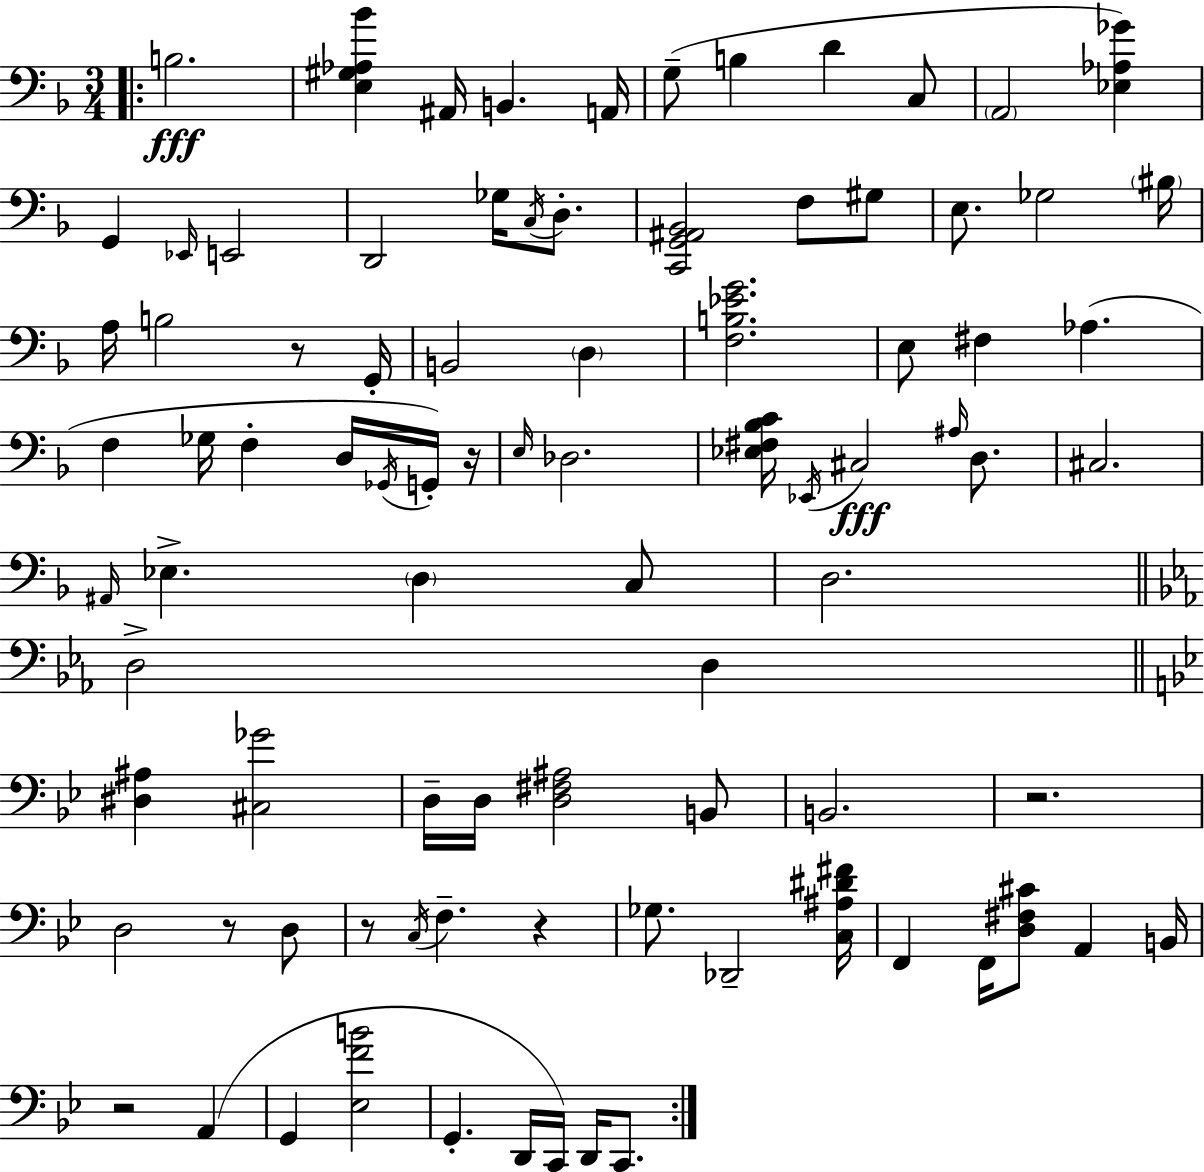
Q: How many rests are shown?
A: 7